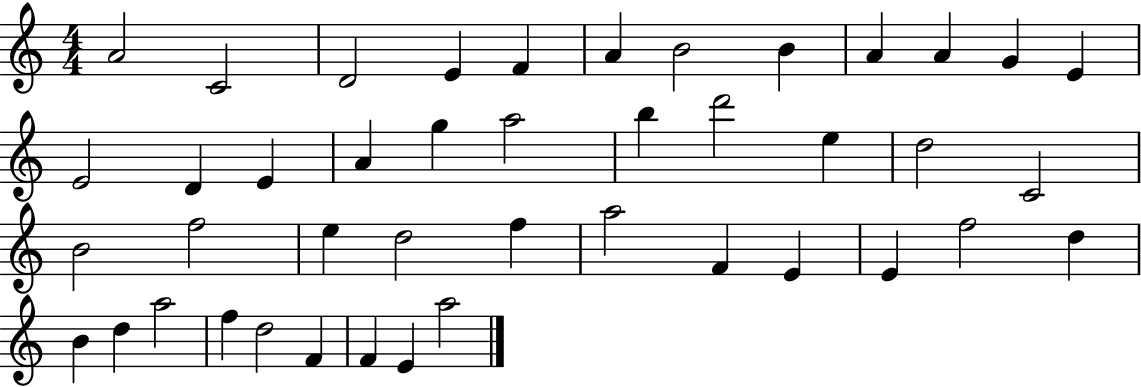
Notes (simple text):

A4/h C4/h D4/h E4/q F4/q A4/q B4/h B4/q A4/q A4/q G4/q E4/q E4/h D4/q E4/q A4/q G5/q A5/h B5/q D6/h E5/q D5/h C4/h B4/h F5/h E5/q D5/h F5/q A5/h F4/q E4/q E4/q F5/h D5/q B4/q D5/q A5/h F5/q D5/h F4/q F4/q E4/q A5/h